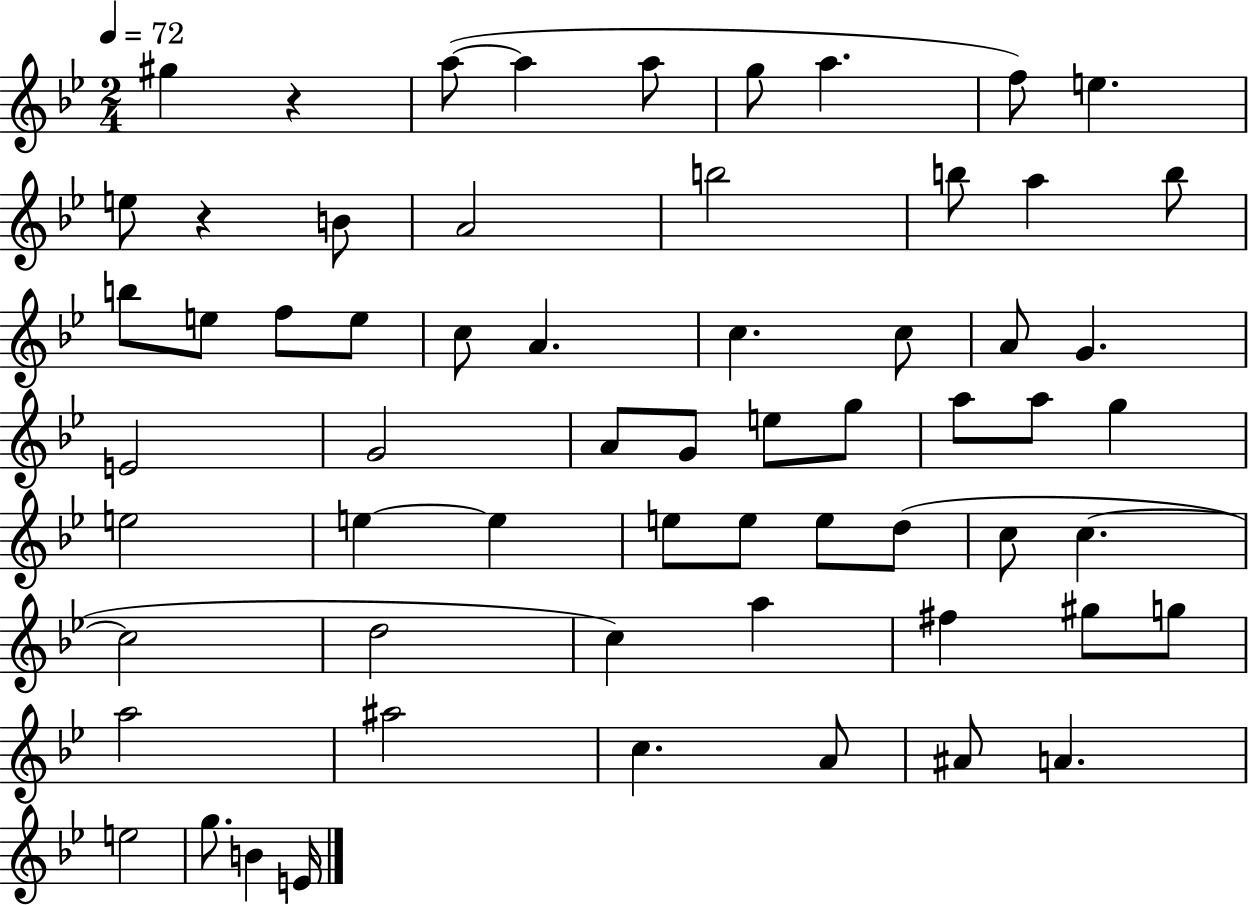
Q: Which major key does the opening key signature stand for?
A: Bb major